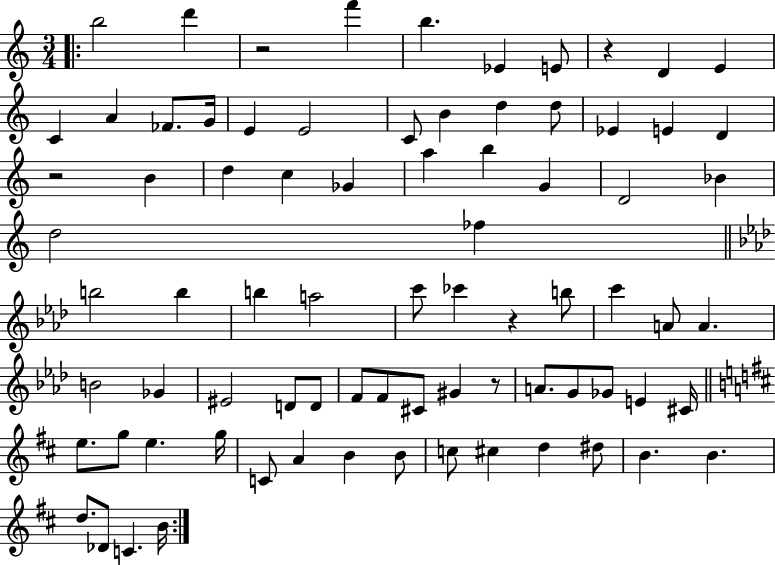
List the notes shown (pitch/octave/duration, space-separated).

B5/h D6/q R/h F6/q B5/q. Eb4/q E4/e R/q D4/q E4/q C4/q A4/q Fb4/e. G4/s E4/q E4/h C4/e B4/q D5/q D5/e Eb4/q E4/q D4/q R/h B4/q D5/q C5/q Gb4/q A5/q B5/q G4/q D4/h Bb4/q D5/h Fb5/q B5/h B5/q B5/q A5/h C6/e Cb6/q R/q B5/e C6/q A4/e A4/q. B4/h Gb4/q E#4/h D4/e D4/e F4/e F4/e C#4/e G#4/q R/e A4/e. G4/e Gb4/e E4/q C#4/s E5/e. G5/e E5/q. G5/s C4/e A4/q B4/q B4/e C5/e C#5/q D5/q D#5/e B4/q. B4/q. D5/e. Db4/e C4/q. B4/s